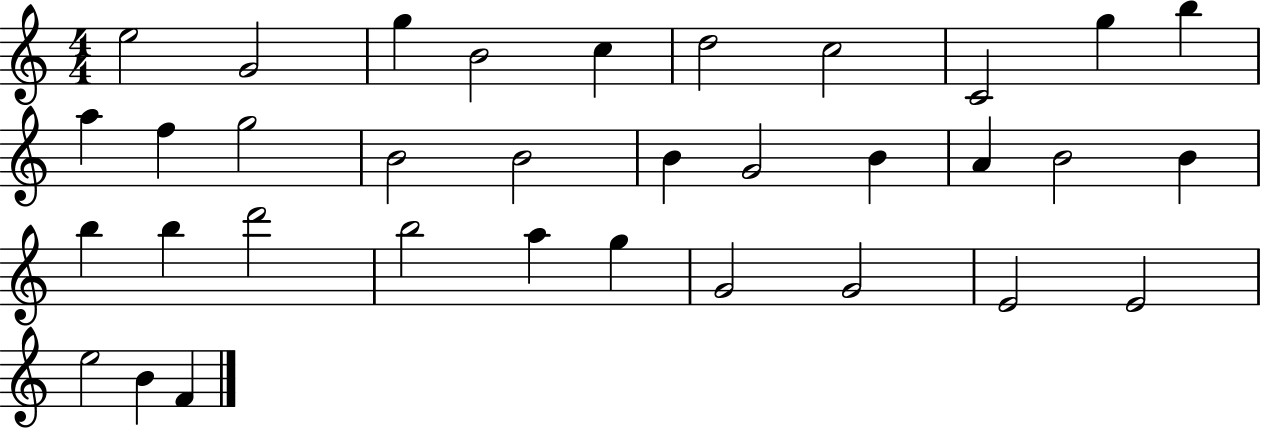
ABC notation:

X:1
T:
M:4/4
L:1/8
K:C
e4 G4 | g2 B4 c2 | d4 c4 | C4 g2 b2 |
a2 f2 g4 | B4 B4 | B2 G4 B2 | A2 B4 B2 |
b2 b2 d'4 | b4 a2 g2 | G4 G4 | E4 E4 |
e4 B2 F2 |]